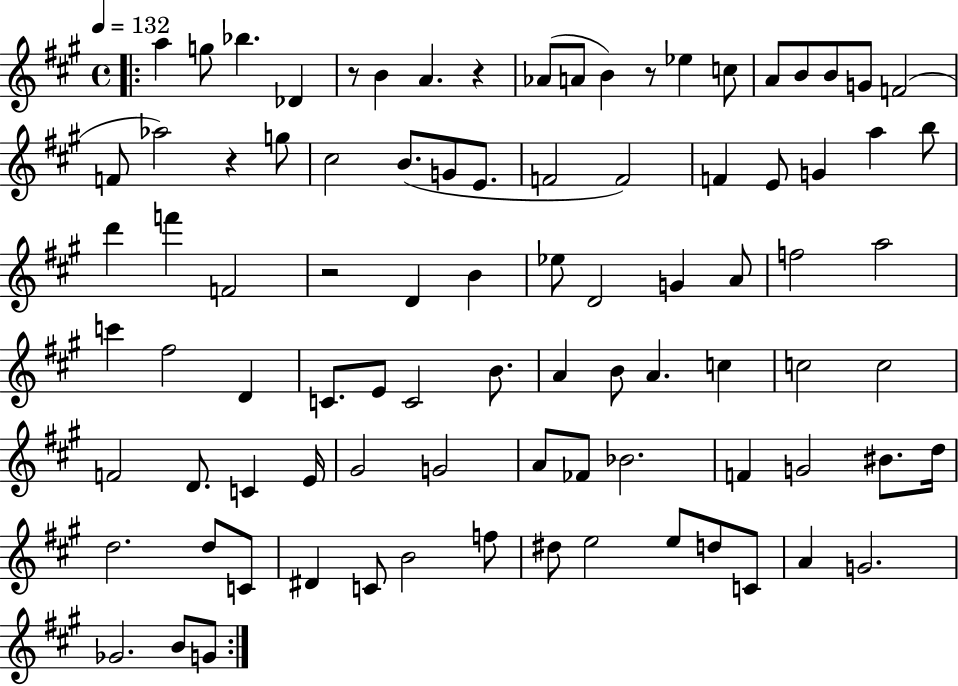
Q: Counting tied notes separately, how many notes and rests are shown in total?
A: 89